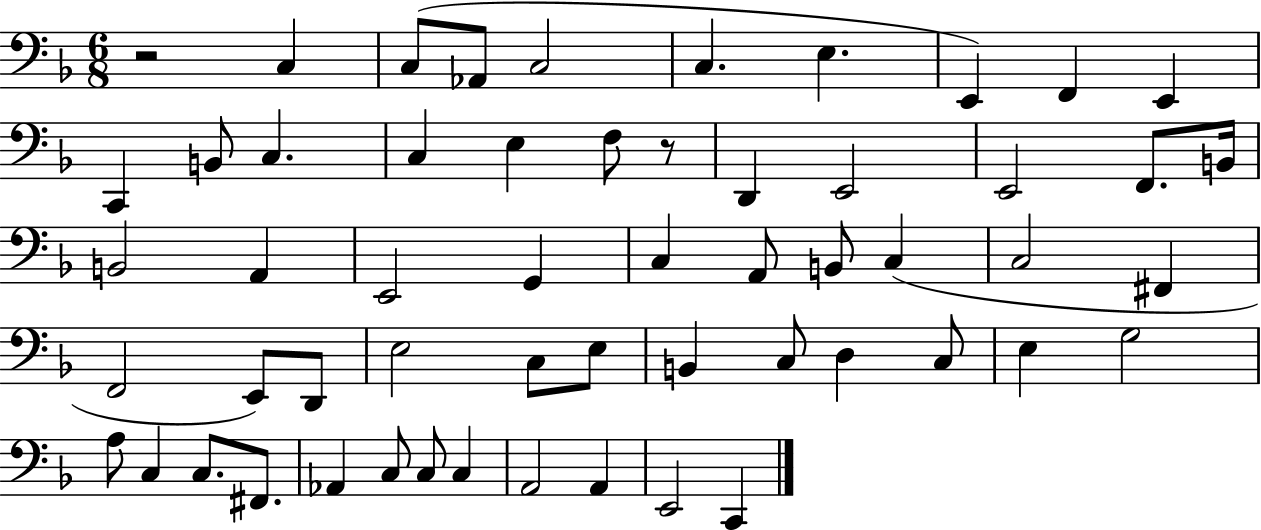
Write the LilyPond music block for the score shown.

{
  \clef bass
  \numericTimeSignature
  \time 6/8
  \key f \major
  r2 c4 | c8( aes,8 c2 | c4. e4. | e,4) f,4 e,4 | \break c,4 b,8 c4. | c4 e4 f8 r8 | d,4 e,2 | e,2 f,8. b,16 | \break b,2 a,4 | e,2 g,4 | c4 a,8 b,8 c4( | c2 fis,4 | \break f,2 e,8) d,8 | e2 c8 e8 | b,4 c8 d4 c8 | e4 g2 | \break a8 c4 c8. fis,8. | aes,4 c8 c8 c4 | a,2 a,4 | e,2 c,4 | \break \bar "|."
}